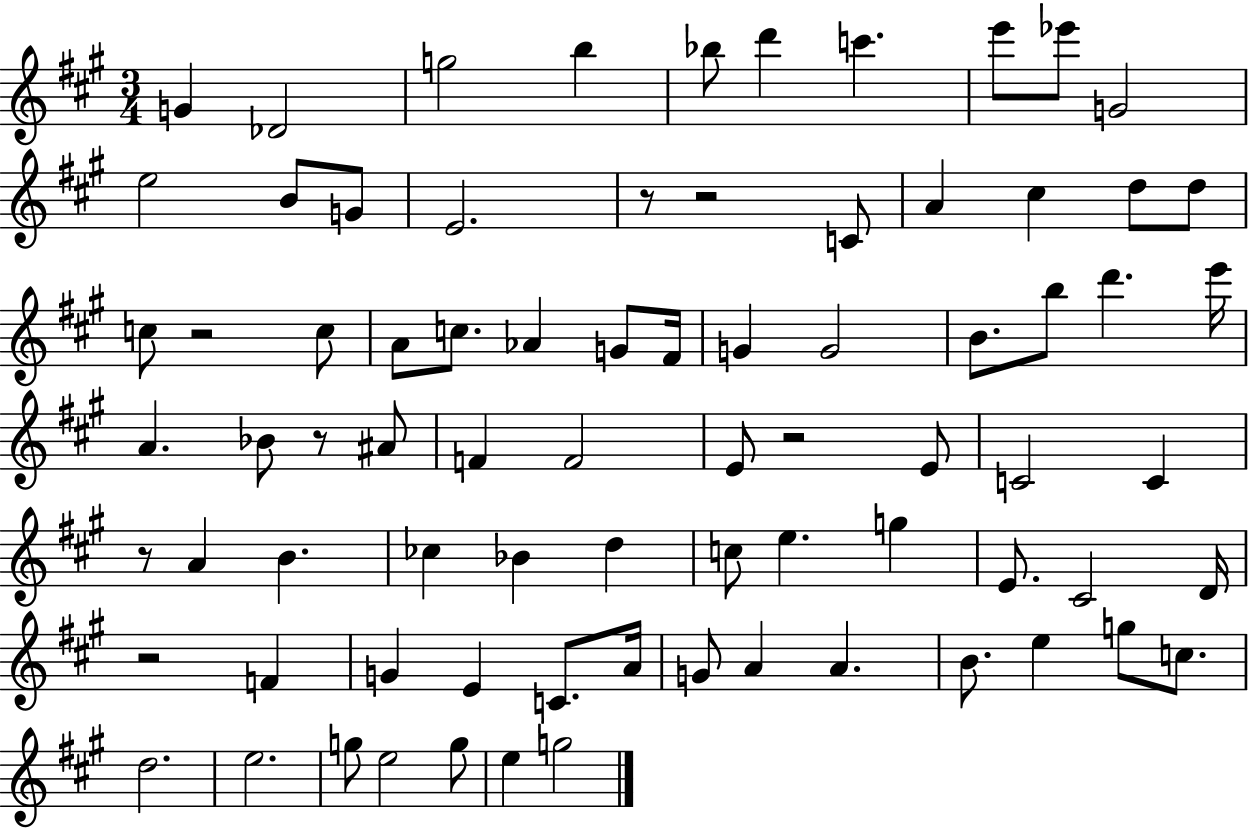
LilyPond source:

{
  \clef treble
  \numericTimeSignature
  \time 3/4
  \key a \major
  g'4 des'2 | g''2 b''4 | bes''8 d'''4 c'''4. | e'''8 ees'''8 g'2 | \break e''2 b'8 g'8 | e'2. | r8 r2 c'8 | a'4 cis''4 d''8 d''8 | \break c''8 r2 c''8 | a'8 c''8. aes'4 g'8 fis'16 | g'4 g'2 | b'8. b''8 d'''4. e'''16 | \break a'4. bes'8 r8 ais'8 | f'4 f'2 | e'8 r2 e'8 | c'2 c'4 | \break r8 a'4 b'4. | ces''4 bes'4 d''4 | c''8 e''4. g''4 | e'8. cis'2 d'16 | \break r2 f'4 | g'4 e'4 c'8. a'16 | g'8 a'4 a'4. | b'8. e''4 g''8 c''8. | \break d''2. | e''2. | g''8 e''2 g''8 | e''4 g''2 | \break \bar "|."
}